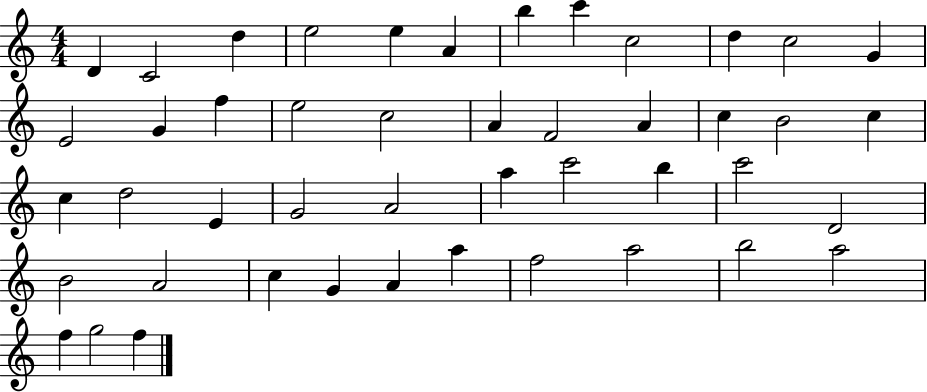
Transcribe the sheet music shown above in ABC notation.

X:1
T:
M:4/4
L:1/8
K:C
D2 C4 d2 | e4 e2 A2 | b2 c'2 c4 | d2 c4 G2 |
E4 G2 f2 | e4 c4 | A2 F4 A2 | c2 B4 c2 |
c2 d4 E2 | G4 A4 | a2 c'4 b2 | c'4 D4 |
B4 A4 | c2 G2 A2 a2 | f4 a4 | b4 a4 |
f2 g4 f2 |]